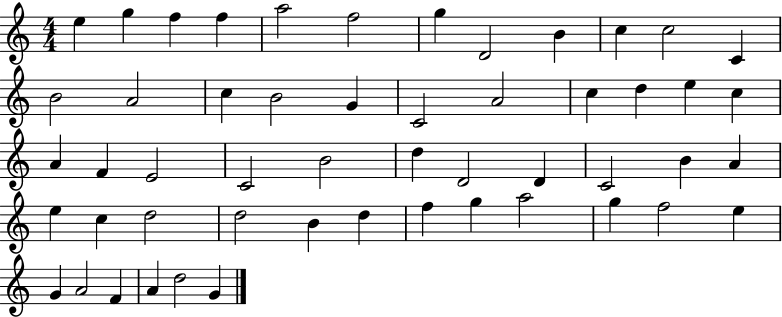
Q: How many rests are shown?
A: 0